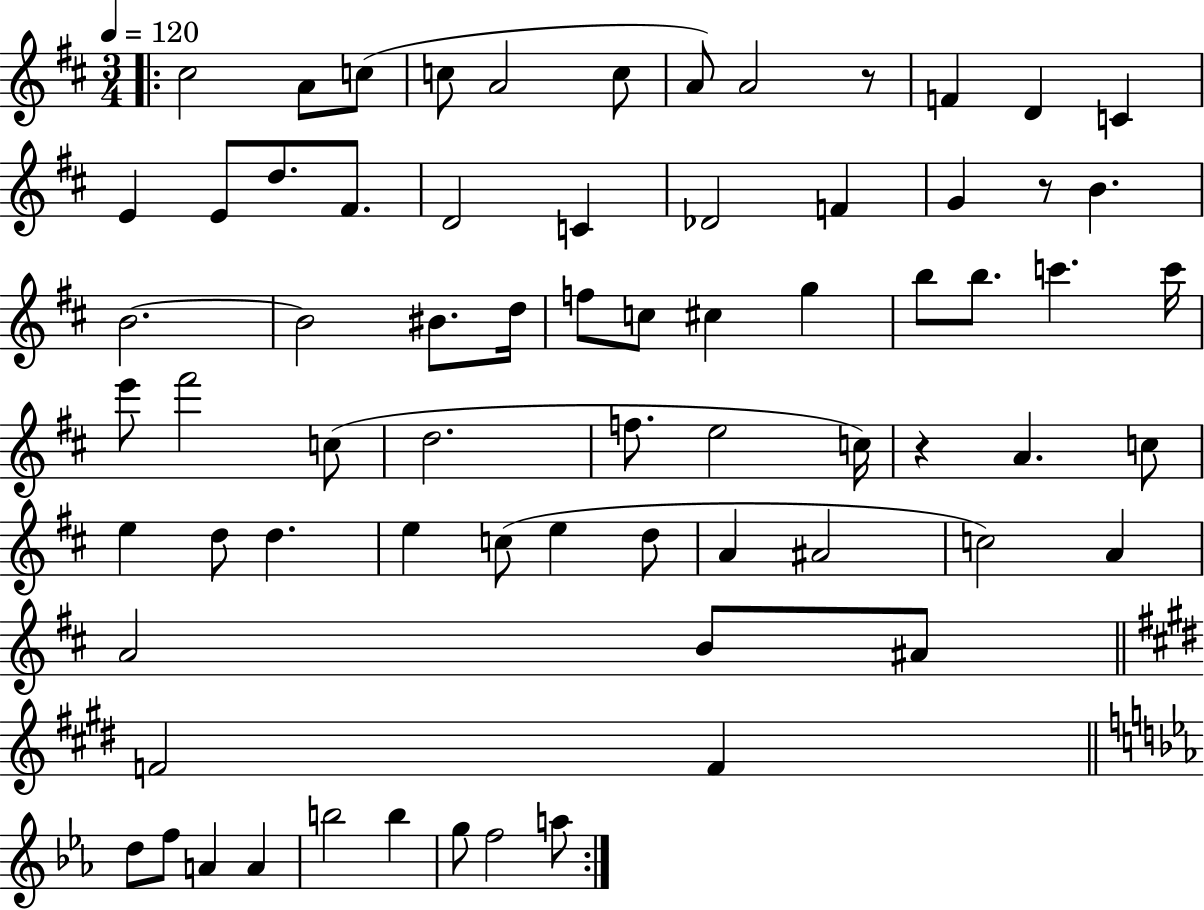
C#5/h A4/e C5/e C5/e A4/h C5/e A4/e A4/h R/e F4/q D4/q C4/q E4/q E4/e D5/e. F#4/e. D4/h C4/q Db4/h F4/q G4/q R/e B4/q. B4/h. B4/h B#4/e. D5/s F5/e C5/e C#5/q G5/q B5/e B5/e. C6/q. C6/s E6/e F#6/h C5/e D5/h. F5/e. E5/h C5/s R/q A4/q. C5/e E5/q D5/e D5/q. E5/q C5/e E5/q D5/e A4/q A#4/h C5/h A4/q A4/h B4/e A#4/e F4/h F4/q D5/e F5/e A4/q A4/q B5/h B5/q G5/e F5/h A5/e